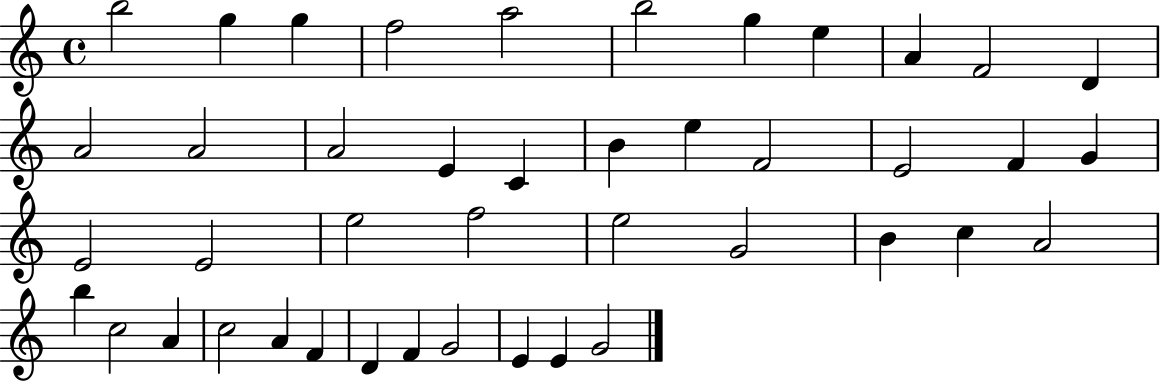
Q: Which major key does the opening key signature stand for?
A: C major